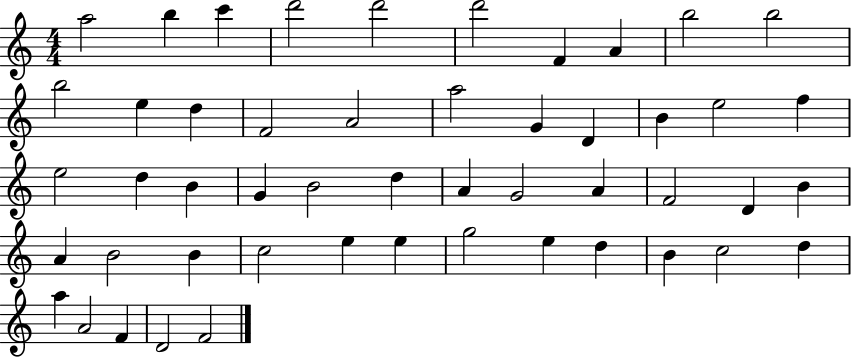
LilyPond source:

{
  \clef treble
  \numericTimeSignature
  \time 4/4
  \key c \major
  a''2 b''4 c'''4 | d'''2 d'''2 | d'''2 f'4 a'4 | b''2 b''2 | \break b''2 e''4 d''4 | f'2 a'2 | a''2 g'4 d'4 | b'4 e''2 f''4 | \break e''2 d''4 b'4 | g'4 b'2 d''4 | a'4 g'2 a'4 | f'2 d'4 b'4 | \break a'4 b'2 b'4 | c''2 e''4 e''4 | g''2 e''4 d''4 | b'4 c''2 d''4 | \break a''4 a'2 f'4 | d'2 f'2 | \bar "|."
}